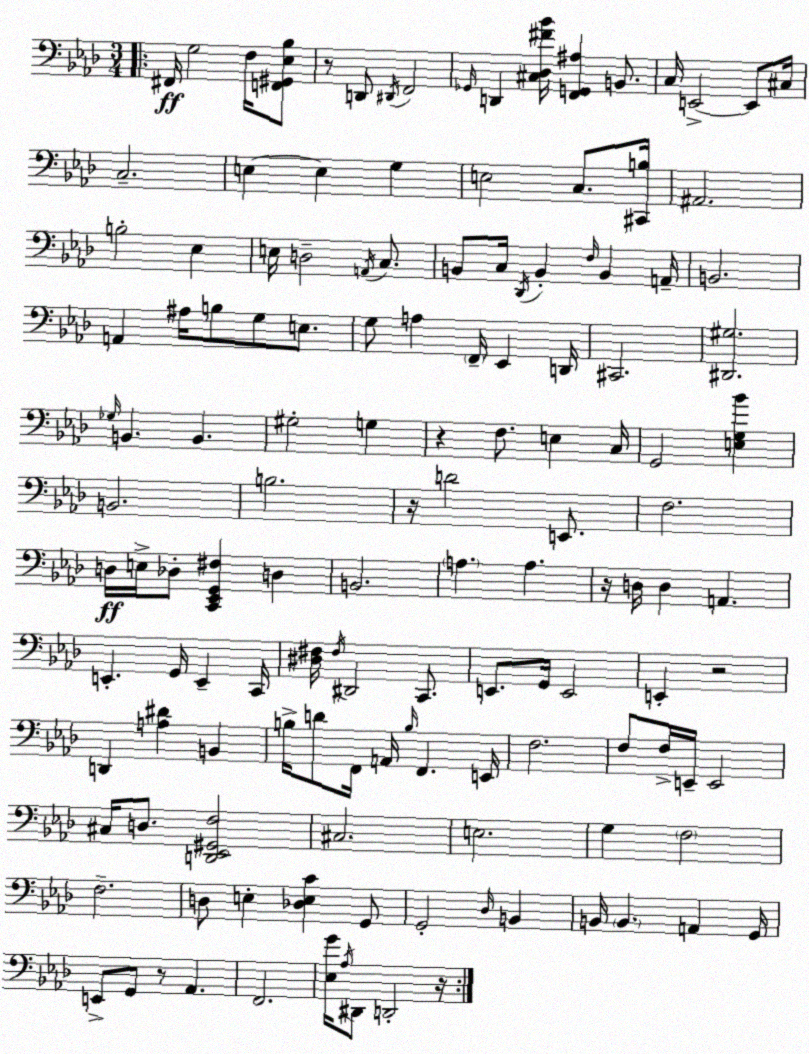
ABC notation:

X:1
T:
M:3/4
L:1/8
K:Ab clef=bass
|: !ff!^F,,/2 G,4 =F,/2 [=F,,^G,,E,B,] | z =D,, {/^D,,/2} F,,4 | {_G,,/2} =D,,2 [^C,_D,^FB]/2 [=F,,=G,,^A,]2 =B,,3/2 | C,/2 !accent!=E,,4- =E,, ^C,/2 |
!tenuto!C,6 | =E,2- =E,2 G,2 | =E,4 C,3/2 [^C,,=B,]/2 | ^A,,6 |
.=B,4 E,2 | =E,/2 !tenuto!=D,4 {/=A,,/2} C,3/2 | =B,, C,/2 {/D,,/2} .=B,,2 {F,/2} =B,,2 !tenuto!=A,,/2 | =B,,6 |
=A,,2 ^A,/2 =B, G, =E,3/2 | G, =A,2 !tenuto!F,,/2 E,,2 =D,,/2 | ^C,,6 | [^D,,^G,]6 |
{_G,/2} =B,,3 =B,,3 | .^G,4 =G,2 | z2 F,3/2 =E,2 C,/2 | G,,4 [=E,G,B]2 |
=B,,6 | =B,6 | z/2 =D4 =E,,3/2 | F,6 |
!ff!=D,/2 !accent!=E,/2 ._D, [C,,_E,,G,,^F,]2 =D,2 | =B,,6 | =A,3 =A,3 | z/2 =D,/2 =D,2 =A,,3 |
.=E,,3 G,,/2 !tenuto!=E,,2 C,,/2 | [^D,^F,]/2 {/^F,/2} ^D,,4 C,,3/2 | =E,,3/2 G,,/2 =E,,4 | .=E,,2 z4 |
=D,,2 [=A,^D]2 =B,,2 | !accent!=B,/2 =D F,,/2 =A,,/2 {=B,/2} F,,3 =E,,/2 | F,6 | F, !accent!F,/2 !tenuto!=E,,/2 =E,,4 |
^C,/2 =D,3/2 [=D,,E,,^G,,F,]4 | ^C,6 | =E,6 | G,2 F,4 |
!tenuto!F,6 | =D, .=E,2 [_D,=E,C]2 G,, | .G,,4 {D,/2} =B,,2 | =B,,/2 =B,,3 =A,,2 G,,/2 |
!accent!=E,, G,, z A,,3 | F,,6 | [E,G]/2 {/A,/2} ^D,, .=D,,4 z/2 :|